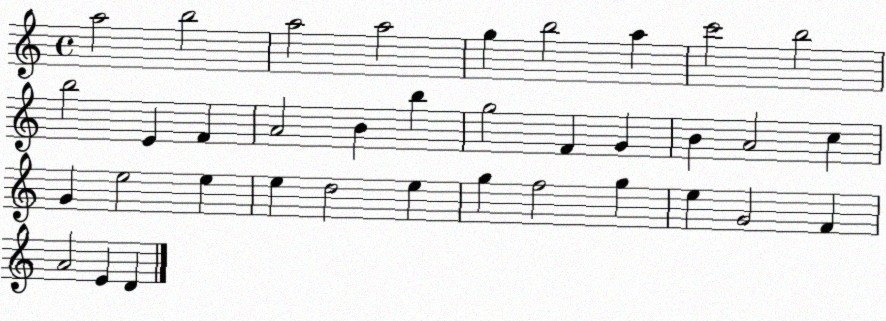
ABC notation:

X:1
T:
M:C
L:1/8
K:C
a4 b4 | a4 a4 | g2 b4 a2 | c'4 b4 |
b4 E2 F2 | A4 B2 b2 | g4 F2 G2 | B2 A4 c2 |
G2 e4 e2 | e2 d4 e2 | g2 f4 g2 | e2 G4 F2 |
A4 E2 D2 |]